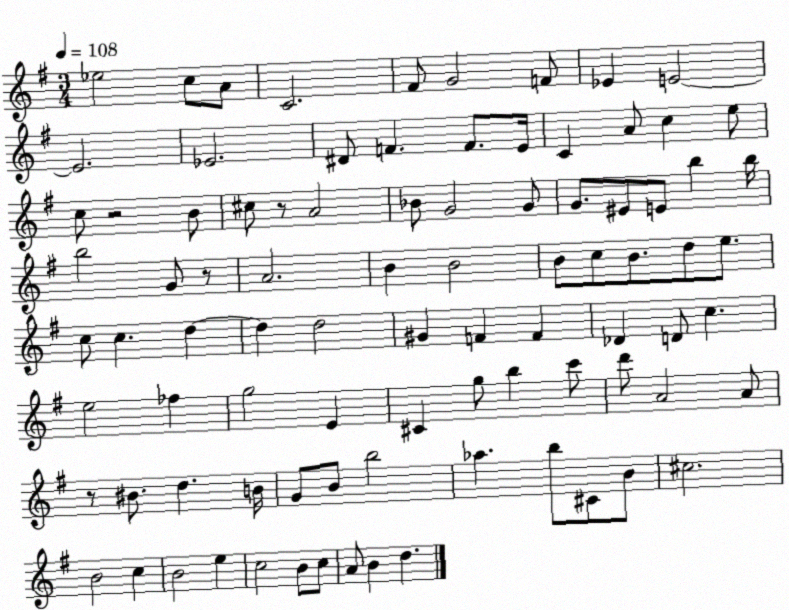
X:1
T:
M:3/4
L:1/8
Q:1/4=108
K:G
_e4 c A | C6 | F G4 =F | _E2 =E4- |
E6 | _E6 | ^D =F3 =F3/2 E/2 | C2 A c2 e |
c z4 B | ^c z A4 | _B G4 G | G3/2 ^E =E b2 b/2 |
b4 G z | A6 | B2 B4 | B c B3/2 d e3/2 |
c c3 d2- | d2 d4 | ^G2 =F2 =F2 | _D2 =D c3 |
e4 _f2 | g4 E2 | ^C2 g b2 =c' | d' A4 A |
z ^B3/2 d3 =B/2 | G B b4 | _a3 b ^C B | ^c6 |
B4 c2 | B4 e2 | c4 B c | A B2 d3 |]